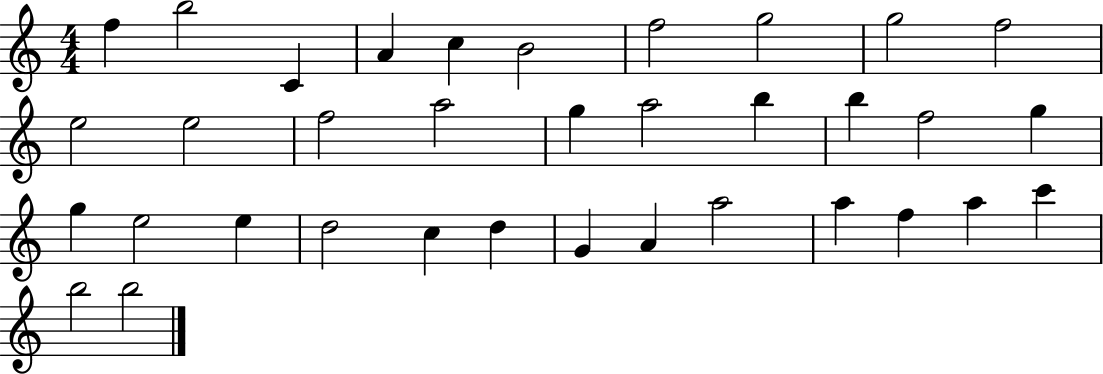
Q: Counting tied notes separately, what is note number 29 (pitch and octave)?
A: A5